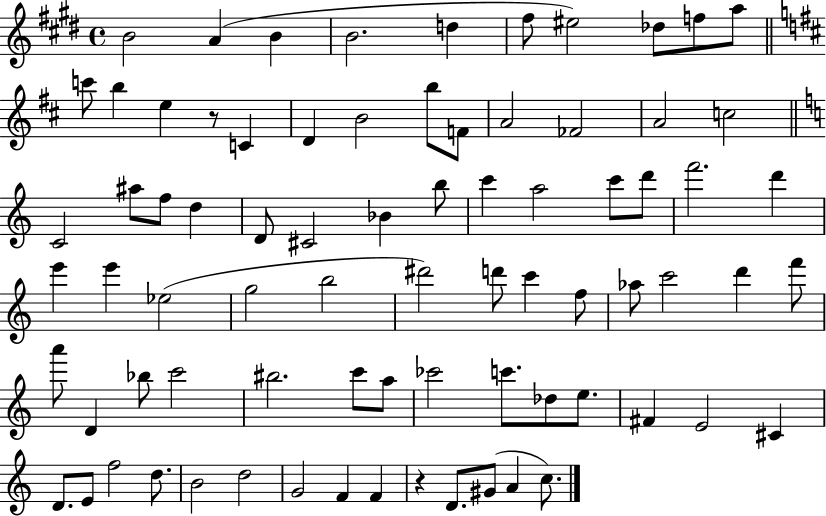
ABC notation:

X:1
T:
M:C
L:1/8
K:E
B4 (A2 B2 | B6 =d2 | f ^e4) _d =f a ||
K:D
=c' b2 e2 z =C2 | D2 B4 b =F | A4 _F4 | A4 =c4 ||
K:C
C4 ^a f d2 | D ^C4 _B2 =b | c'2 a4 c' d' | f'6 d'2 |
e'2 e'2 (_e4 | g4 b4 | ^d'4) =d' c'2 f | _a c'4 d'2 f' |
a' D2 _b c'4 | ^b6 c' a | _c'4 =c'3/2 _d e3/2 | ^F2 E4 ^C2 |
D3/2 E f4 d3/2 | B4 d4 | G4 F2 F2 | z2 D3/2 (^G A2 c3/2) |]